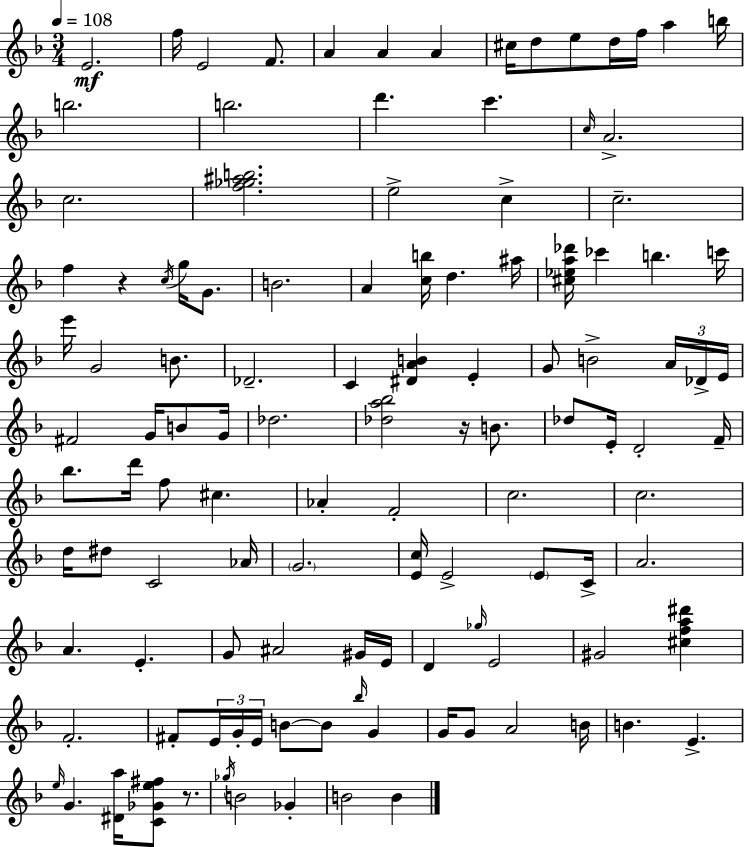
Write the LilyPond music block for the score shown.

{
  \clef treble
  \numericTimeSignature
  \time 3/4
  \key f \major
  \tempo 4 = 108
  e'2.\mf | f''16 e'2 f'8. | a'4 a'4 a'4 | cis''16 d''8 e''8 d''16 f''16 a''4 b''16 | \break b''2. | b''2. | d'''4. c'''4. | \grace { c''16 } a'2.-> | \break c''2. | <f'' ges'' ais'' b''>2. | e''2-> c''4-> | c''2.-- | \break f''4 r4 \acciaccatura { c''16 } g''16 g'8. | b'2. | a'4 <c'' b''>16 d''4. ais''16 | <cis'' ees'' a'' des'''>16 ces'''4 b''4. c'''16 | \break e'''16 g'2 b'8. | des'2.-- | c'4 <dis' a' b'>4 e'4-. | g'8 b'2-> \tuplet 3/2 { a'16 des'16-> e'16 } | \break fis'2 g'16 b'8 g'16 | des''2. | <des'' a'' bes''>2 r16 b'8. | des''8 e'16-. d'2-. f'16-- | \break bes''8. d'''16 f''8 cis''4. | aes'4-. f'2-. | c''2. | c''2. | \break d''16 dis''8 c'2 aes'16 | \parenthesize g'2. | <e' c''>16 e'2-> \parenthesize e'8 c'16-> | a'2. | \break a'4. e'4.-. | g'8 ais'2 gis'16 e'16 | d'4 \grace { ges''16 } e'2 | gis'2 <cis'' f'' a'' dis'''>4 | \break f'2.-. | fis'8-. \tuplet 3/2 { e'16 g'16-. e'16 } b'8~ b'8 \grace { bes''16 } g'4 | g'16 g'8 a'2 b'16 | b'4. e'4.-> | \break \grace { e''16 } g'4. <dis' a''>16 <c' ges' e'' fis''>8 r8. | \acciaccatura { ges''16 } b'2 ges'4-. | b'2 b'4 | \bar "|."
}